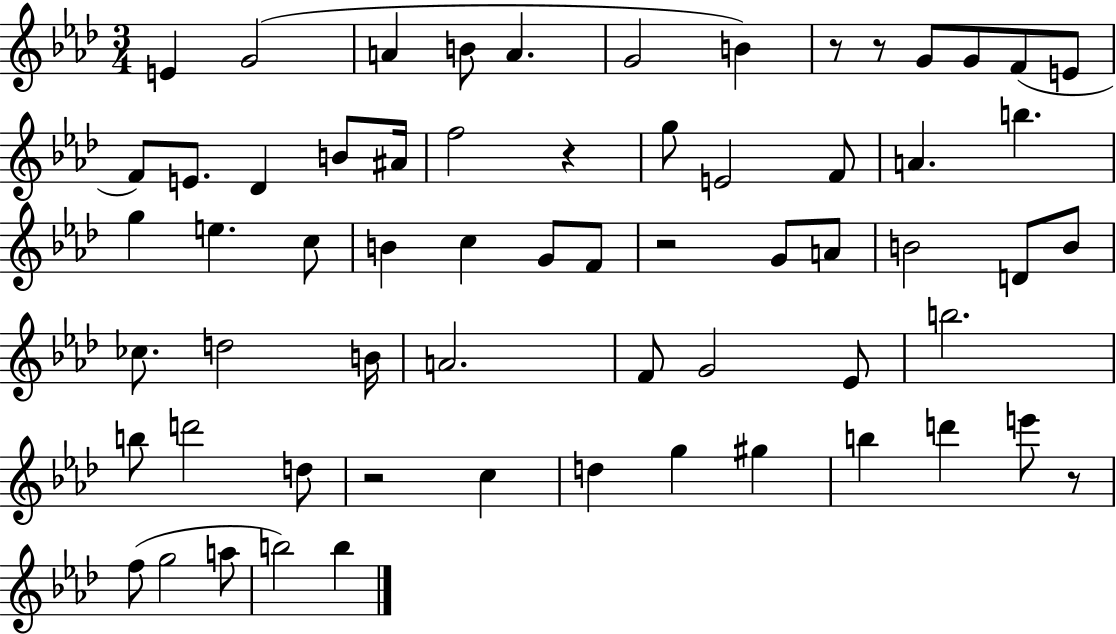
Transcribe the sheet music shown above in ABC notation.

X:1
T:
M:3/4
L:1/8
K:Ab
=E2 (G4 | =A2 =B =A3 | G4 =B2) | z z G G (F =E |
F) =E3/2 D2 =B ^A/2 | f4 z2 | g =E4 F | =A3 =b3 |
g2 =e3 c | =B2 c2 G F | z4 G =A | =B4 =D =B |
_c3/2 =d4 =B/2 | =A6 | F G4 E | =b6 |
=b =d'4 =d | z4 c2 | =d2 g2 ^g2 | =b2 =d'2 =e' z |
(f g4 =a | =b4) =b2 |]